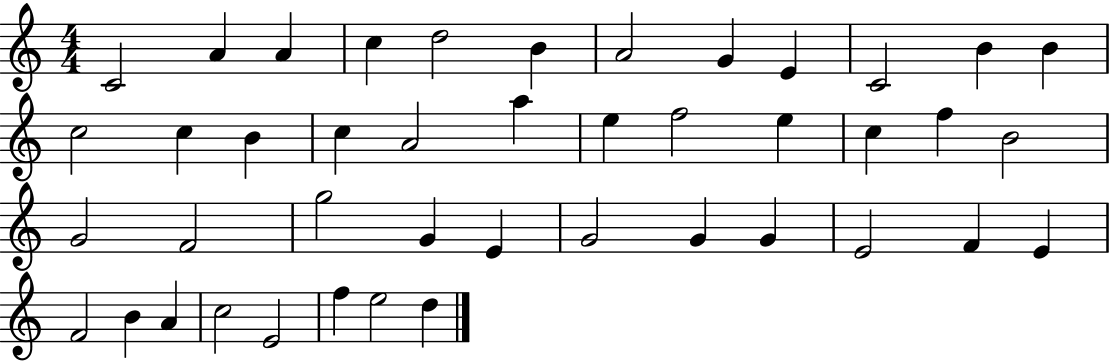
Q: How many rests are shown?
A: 0